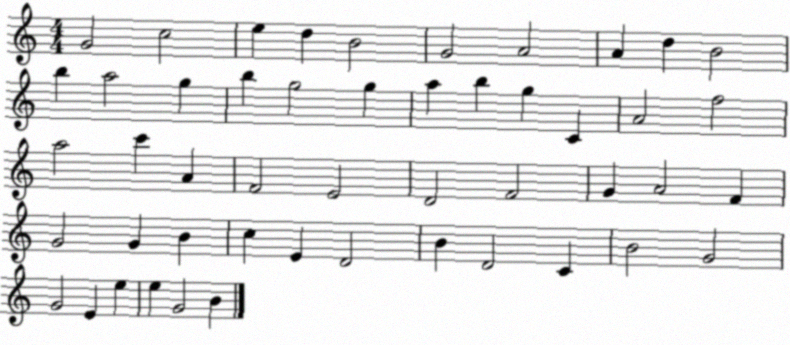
X:1
T:
M:4/4
L:1/8
K:C
G4 c4 | e2 d2 B4 | G4 A4 | A2 d2 B4 |
b2 a4 g2 | b2 g4 g2 | a2 b2 g2 C2 | A4 f4 |
a4 c'2 A2 | F4 E4 | D4 F4 | G2 A4 F2 |
G4 G2 B2 | c2 E2 D4 | B2 D4 C2 | B4 G4 |
G4 E2 e2 | e2 G4 B2 |]